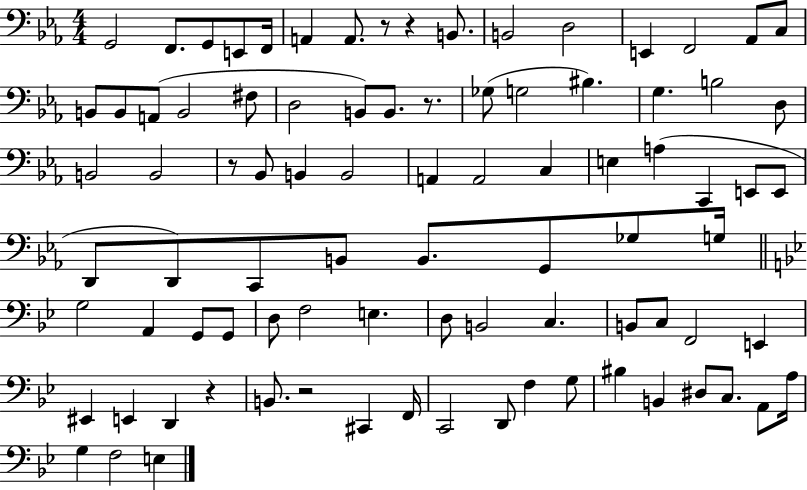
G2/h F2/e. G2/e E2/e F2/s A2/q A2/e. R/e R/q B2/e. B2/h D3/h E2/q F2/h Ab2/e C3/e B2/e B2/e A2/e B2/h F#3/e D3/h B2/e B2/e. R/e. Gb3/e G3/h B#3/q. G3/q. B3/h D3/e B2/h B2/h R/e Bb2/e B2/q B2/h A2/q A2/h C3/q E3/q A3/q C2/q E2/e E2/e D2/e D2/e C2/e B2/e B2/e. G2/e Gb3/e G3/s G3/h A2/q G2/e G2/e D3/e F3/h E3/q. D3/e B2/h C3/q. B2/e C3/e F2/h E2/q E#2/q E2/q D2/q R/q B2/e. R/h C#2/q F2/s C2/h D2/e F3/q G3/e B#3/q B2/q D#3/e C3/e. A2/e A3/s G3/q F3/h E3/q